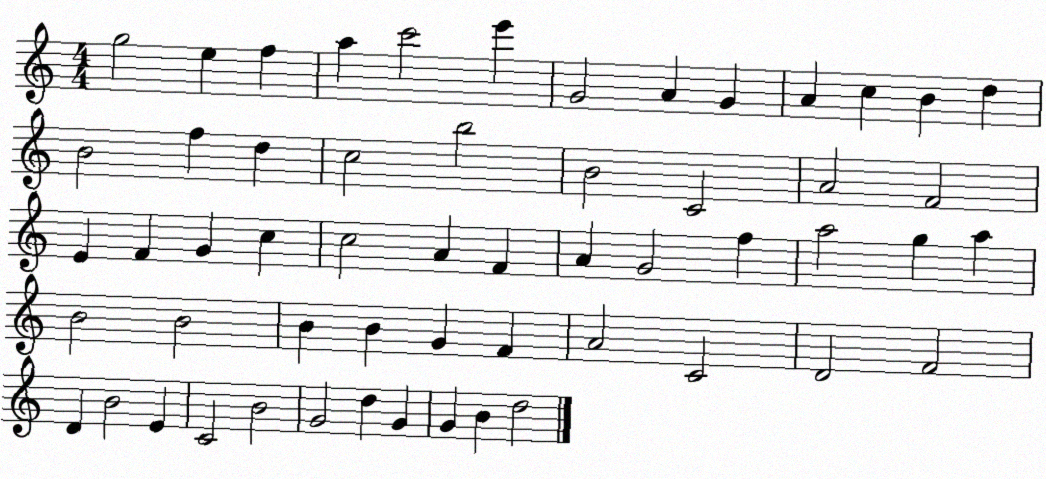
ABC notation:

X:1
T:
M:4/4
L:1/8
K:C
g4 e2 f2 | a2 c'4 e'2 | G4 A2 G2 | A2 c2 B2 d2 |
B4 f2 d2 | c4 b4 | B4 C4 | A4 F4 |
E2 F2 G2 c2 | c4 A2 F2 | A2 G4 f2 | a4 g2 a2 |
B4 B4 | B2 B2 G2 F2 | A4 C4 | D4 F4 |
D2 B4 E2 | C4 B4 | G4 d2 G2 | G2 B2 d4 |]